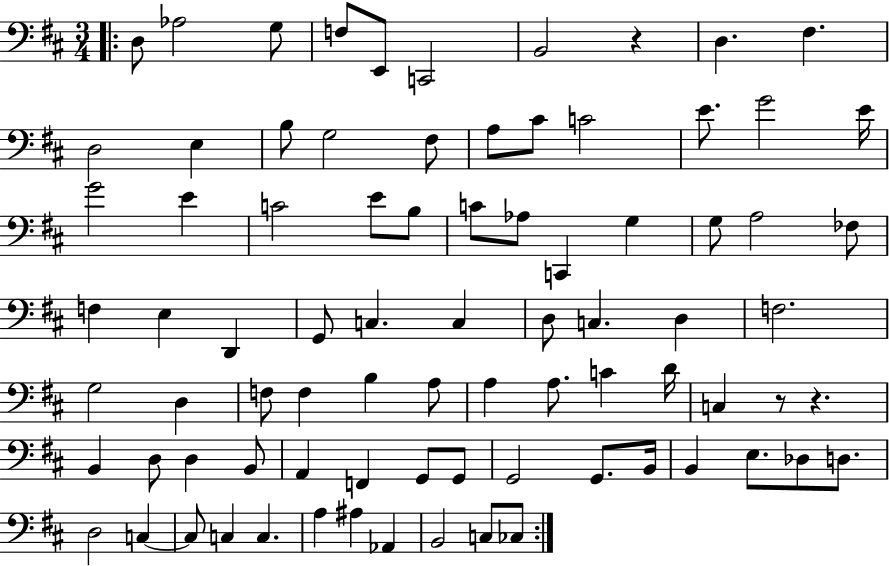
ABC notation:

X:1
T:
M:3/4
L:1/8
K:D clef=bass
|: D, _A,4 G, | =F, E,, =C,,4 | B,,4 z2 | D,3 F,3 |
D,4 E,2 | B, G,4 F, | A, C =C4 | E3/2 G4 E/2 |
G4 E2 | =C4 E B, | =C _A, =C,,2 G,2 | G, A,4 _F, |
=F,2 E,2 D,,2 | G,, =C,3 =C,2 | D, =C,3 D,2 | =F,6 |
G,4 D,2 | =F, =F,2 B,2 A, | A,2 A,3/2 =C2 D/2 | =C,2 z z3 |
B,,2 D, D,2 B,, | A,,2 =F,,2 G,, G,, | G,,4 G,,3/2 B,,/2 | B,,2 E,3/2 _D, =D,3/2 |
D,4 =C,2- | =C, =C,2 =C,3 | A,2 ^A,2 _A,,2 | B,,4 =C, _C, :|